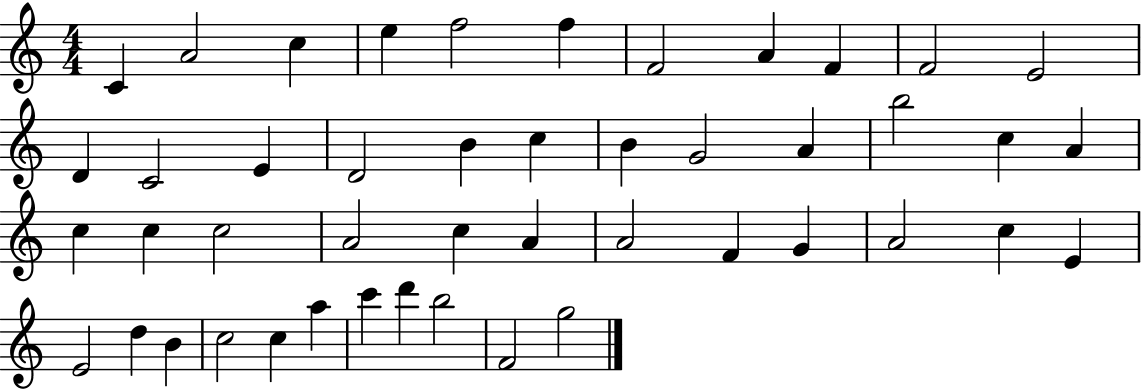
{
  \clef treble
  \numericTimeSignature
  \time 4/4
  \key c \major
  c'4 a'2 c''4 | e''4 f''2 f''4 | f'2 a'4 f'4 | f'2 e'2 | \break d'4 c'2 e'4 | d'2 b'4 c''4 | b'4 g'2 a'4 | b''2 c''4 a'4 | \break c''4 c''4 c''2 | a'2 c''4 a'4 | a'2 f'4 g'4 | a'2 c''4 e'4 | \break e'2 d''4 b'4 | c''2 c''4 a''4 | c'''4 d'''4 b''2 | f'2 g''2 | \break \bar "|."
}